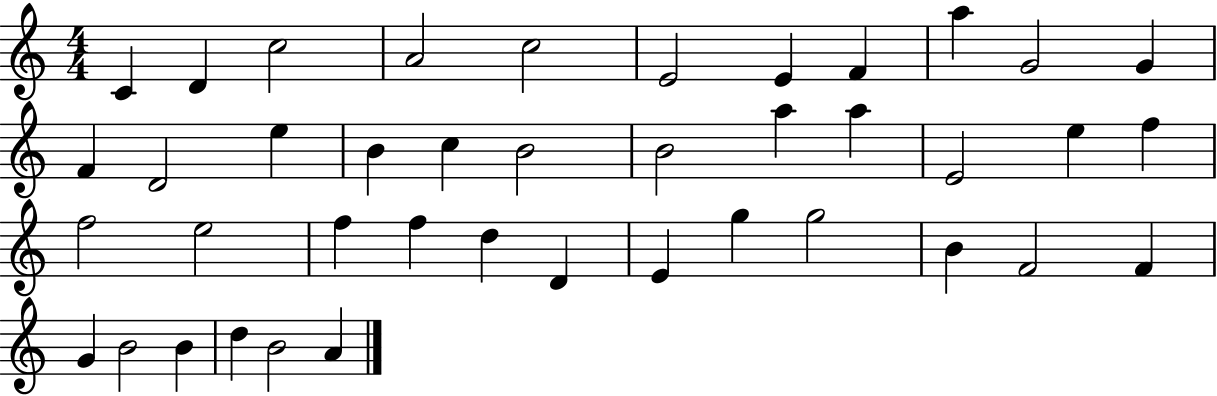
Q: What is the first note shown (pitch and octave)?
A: C4